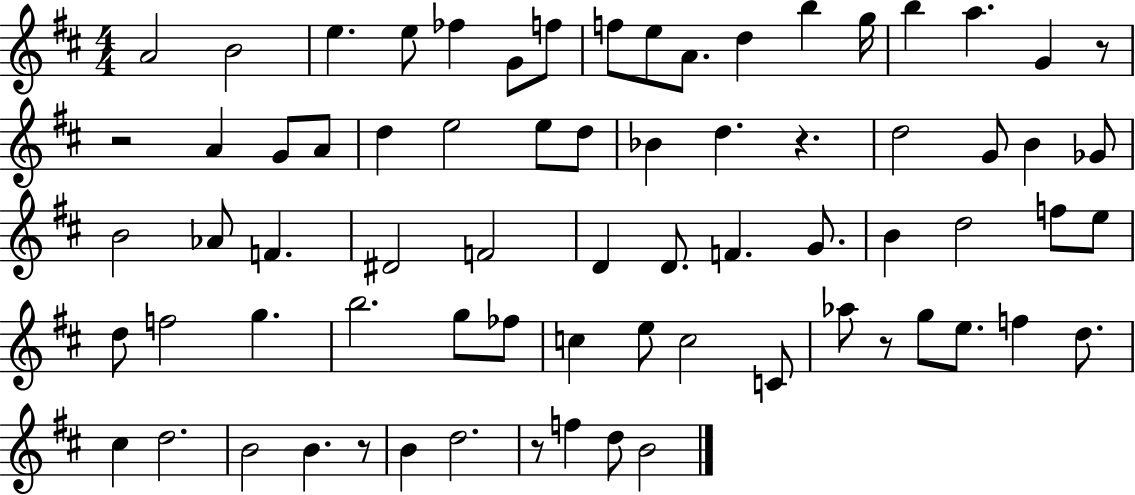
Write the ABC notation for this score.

X:1
T:
M:4/4
L:1/8
K:D
A4 B4 | e3 e _f2 G =f | =f e A3/2 d2 b2 g/2 | b2 a3 G2 z |
z4 A2 G A | d2 e4 e d | _B2 d3 z3 | d4 G B2 _G |
B4 _A =F3 | ^D4 =F4 | D2 D3/2 =F3 G3/2 | B2 d4 =f e |
d =f4 g3 | b6 g _f | =c2 e =c4 =C | _a z g e3/2 =f2 d3/2 |
c2 d6 | B4 B3 z | B2 d6 | z =f2 d B4 |]